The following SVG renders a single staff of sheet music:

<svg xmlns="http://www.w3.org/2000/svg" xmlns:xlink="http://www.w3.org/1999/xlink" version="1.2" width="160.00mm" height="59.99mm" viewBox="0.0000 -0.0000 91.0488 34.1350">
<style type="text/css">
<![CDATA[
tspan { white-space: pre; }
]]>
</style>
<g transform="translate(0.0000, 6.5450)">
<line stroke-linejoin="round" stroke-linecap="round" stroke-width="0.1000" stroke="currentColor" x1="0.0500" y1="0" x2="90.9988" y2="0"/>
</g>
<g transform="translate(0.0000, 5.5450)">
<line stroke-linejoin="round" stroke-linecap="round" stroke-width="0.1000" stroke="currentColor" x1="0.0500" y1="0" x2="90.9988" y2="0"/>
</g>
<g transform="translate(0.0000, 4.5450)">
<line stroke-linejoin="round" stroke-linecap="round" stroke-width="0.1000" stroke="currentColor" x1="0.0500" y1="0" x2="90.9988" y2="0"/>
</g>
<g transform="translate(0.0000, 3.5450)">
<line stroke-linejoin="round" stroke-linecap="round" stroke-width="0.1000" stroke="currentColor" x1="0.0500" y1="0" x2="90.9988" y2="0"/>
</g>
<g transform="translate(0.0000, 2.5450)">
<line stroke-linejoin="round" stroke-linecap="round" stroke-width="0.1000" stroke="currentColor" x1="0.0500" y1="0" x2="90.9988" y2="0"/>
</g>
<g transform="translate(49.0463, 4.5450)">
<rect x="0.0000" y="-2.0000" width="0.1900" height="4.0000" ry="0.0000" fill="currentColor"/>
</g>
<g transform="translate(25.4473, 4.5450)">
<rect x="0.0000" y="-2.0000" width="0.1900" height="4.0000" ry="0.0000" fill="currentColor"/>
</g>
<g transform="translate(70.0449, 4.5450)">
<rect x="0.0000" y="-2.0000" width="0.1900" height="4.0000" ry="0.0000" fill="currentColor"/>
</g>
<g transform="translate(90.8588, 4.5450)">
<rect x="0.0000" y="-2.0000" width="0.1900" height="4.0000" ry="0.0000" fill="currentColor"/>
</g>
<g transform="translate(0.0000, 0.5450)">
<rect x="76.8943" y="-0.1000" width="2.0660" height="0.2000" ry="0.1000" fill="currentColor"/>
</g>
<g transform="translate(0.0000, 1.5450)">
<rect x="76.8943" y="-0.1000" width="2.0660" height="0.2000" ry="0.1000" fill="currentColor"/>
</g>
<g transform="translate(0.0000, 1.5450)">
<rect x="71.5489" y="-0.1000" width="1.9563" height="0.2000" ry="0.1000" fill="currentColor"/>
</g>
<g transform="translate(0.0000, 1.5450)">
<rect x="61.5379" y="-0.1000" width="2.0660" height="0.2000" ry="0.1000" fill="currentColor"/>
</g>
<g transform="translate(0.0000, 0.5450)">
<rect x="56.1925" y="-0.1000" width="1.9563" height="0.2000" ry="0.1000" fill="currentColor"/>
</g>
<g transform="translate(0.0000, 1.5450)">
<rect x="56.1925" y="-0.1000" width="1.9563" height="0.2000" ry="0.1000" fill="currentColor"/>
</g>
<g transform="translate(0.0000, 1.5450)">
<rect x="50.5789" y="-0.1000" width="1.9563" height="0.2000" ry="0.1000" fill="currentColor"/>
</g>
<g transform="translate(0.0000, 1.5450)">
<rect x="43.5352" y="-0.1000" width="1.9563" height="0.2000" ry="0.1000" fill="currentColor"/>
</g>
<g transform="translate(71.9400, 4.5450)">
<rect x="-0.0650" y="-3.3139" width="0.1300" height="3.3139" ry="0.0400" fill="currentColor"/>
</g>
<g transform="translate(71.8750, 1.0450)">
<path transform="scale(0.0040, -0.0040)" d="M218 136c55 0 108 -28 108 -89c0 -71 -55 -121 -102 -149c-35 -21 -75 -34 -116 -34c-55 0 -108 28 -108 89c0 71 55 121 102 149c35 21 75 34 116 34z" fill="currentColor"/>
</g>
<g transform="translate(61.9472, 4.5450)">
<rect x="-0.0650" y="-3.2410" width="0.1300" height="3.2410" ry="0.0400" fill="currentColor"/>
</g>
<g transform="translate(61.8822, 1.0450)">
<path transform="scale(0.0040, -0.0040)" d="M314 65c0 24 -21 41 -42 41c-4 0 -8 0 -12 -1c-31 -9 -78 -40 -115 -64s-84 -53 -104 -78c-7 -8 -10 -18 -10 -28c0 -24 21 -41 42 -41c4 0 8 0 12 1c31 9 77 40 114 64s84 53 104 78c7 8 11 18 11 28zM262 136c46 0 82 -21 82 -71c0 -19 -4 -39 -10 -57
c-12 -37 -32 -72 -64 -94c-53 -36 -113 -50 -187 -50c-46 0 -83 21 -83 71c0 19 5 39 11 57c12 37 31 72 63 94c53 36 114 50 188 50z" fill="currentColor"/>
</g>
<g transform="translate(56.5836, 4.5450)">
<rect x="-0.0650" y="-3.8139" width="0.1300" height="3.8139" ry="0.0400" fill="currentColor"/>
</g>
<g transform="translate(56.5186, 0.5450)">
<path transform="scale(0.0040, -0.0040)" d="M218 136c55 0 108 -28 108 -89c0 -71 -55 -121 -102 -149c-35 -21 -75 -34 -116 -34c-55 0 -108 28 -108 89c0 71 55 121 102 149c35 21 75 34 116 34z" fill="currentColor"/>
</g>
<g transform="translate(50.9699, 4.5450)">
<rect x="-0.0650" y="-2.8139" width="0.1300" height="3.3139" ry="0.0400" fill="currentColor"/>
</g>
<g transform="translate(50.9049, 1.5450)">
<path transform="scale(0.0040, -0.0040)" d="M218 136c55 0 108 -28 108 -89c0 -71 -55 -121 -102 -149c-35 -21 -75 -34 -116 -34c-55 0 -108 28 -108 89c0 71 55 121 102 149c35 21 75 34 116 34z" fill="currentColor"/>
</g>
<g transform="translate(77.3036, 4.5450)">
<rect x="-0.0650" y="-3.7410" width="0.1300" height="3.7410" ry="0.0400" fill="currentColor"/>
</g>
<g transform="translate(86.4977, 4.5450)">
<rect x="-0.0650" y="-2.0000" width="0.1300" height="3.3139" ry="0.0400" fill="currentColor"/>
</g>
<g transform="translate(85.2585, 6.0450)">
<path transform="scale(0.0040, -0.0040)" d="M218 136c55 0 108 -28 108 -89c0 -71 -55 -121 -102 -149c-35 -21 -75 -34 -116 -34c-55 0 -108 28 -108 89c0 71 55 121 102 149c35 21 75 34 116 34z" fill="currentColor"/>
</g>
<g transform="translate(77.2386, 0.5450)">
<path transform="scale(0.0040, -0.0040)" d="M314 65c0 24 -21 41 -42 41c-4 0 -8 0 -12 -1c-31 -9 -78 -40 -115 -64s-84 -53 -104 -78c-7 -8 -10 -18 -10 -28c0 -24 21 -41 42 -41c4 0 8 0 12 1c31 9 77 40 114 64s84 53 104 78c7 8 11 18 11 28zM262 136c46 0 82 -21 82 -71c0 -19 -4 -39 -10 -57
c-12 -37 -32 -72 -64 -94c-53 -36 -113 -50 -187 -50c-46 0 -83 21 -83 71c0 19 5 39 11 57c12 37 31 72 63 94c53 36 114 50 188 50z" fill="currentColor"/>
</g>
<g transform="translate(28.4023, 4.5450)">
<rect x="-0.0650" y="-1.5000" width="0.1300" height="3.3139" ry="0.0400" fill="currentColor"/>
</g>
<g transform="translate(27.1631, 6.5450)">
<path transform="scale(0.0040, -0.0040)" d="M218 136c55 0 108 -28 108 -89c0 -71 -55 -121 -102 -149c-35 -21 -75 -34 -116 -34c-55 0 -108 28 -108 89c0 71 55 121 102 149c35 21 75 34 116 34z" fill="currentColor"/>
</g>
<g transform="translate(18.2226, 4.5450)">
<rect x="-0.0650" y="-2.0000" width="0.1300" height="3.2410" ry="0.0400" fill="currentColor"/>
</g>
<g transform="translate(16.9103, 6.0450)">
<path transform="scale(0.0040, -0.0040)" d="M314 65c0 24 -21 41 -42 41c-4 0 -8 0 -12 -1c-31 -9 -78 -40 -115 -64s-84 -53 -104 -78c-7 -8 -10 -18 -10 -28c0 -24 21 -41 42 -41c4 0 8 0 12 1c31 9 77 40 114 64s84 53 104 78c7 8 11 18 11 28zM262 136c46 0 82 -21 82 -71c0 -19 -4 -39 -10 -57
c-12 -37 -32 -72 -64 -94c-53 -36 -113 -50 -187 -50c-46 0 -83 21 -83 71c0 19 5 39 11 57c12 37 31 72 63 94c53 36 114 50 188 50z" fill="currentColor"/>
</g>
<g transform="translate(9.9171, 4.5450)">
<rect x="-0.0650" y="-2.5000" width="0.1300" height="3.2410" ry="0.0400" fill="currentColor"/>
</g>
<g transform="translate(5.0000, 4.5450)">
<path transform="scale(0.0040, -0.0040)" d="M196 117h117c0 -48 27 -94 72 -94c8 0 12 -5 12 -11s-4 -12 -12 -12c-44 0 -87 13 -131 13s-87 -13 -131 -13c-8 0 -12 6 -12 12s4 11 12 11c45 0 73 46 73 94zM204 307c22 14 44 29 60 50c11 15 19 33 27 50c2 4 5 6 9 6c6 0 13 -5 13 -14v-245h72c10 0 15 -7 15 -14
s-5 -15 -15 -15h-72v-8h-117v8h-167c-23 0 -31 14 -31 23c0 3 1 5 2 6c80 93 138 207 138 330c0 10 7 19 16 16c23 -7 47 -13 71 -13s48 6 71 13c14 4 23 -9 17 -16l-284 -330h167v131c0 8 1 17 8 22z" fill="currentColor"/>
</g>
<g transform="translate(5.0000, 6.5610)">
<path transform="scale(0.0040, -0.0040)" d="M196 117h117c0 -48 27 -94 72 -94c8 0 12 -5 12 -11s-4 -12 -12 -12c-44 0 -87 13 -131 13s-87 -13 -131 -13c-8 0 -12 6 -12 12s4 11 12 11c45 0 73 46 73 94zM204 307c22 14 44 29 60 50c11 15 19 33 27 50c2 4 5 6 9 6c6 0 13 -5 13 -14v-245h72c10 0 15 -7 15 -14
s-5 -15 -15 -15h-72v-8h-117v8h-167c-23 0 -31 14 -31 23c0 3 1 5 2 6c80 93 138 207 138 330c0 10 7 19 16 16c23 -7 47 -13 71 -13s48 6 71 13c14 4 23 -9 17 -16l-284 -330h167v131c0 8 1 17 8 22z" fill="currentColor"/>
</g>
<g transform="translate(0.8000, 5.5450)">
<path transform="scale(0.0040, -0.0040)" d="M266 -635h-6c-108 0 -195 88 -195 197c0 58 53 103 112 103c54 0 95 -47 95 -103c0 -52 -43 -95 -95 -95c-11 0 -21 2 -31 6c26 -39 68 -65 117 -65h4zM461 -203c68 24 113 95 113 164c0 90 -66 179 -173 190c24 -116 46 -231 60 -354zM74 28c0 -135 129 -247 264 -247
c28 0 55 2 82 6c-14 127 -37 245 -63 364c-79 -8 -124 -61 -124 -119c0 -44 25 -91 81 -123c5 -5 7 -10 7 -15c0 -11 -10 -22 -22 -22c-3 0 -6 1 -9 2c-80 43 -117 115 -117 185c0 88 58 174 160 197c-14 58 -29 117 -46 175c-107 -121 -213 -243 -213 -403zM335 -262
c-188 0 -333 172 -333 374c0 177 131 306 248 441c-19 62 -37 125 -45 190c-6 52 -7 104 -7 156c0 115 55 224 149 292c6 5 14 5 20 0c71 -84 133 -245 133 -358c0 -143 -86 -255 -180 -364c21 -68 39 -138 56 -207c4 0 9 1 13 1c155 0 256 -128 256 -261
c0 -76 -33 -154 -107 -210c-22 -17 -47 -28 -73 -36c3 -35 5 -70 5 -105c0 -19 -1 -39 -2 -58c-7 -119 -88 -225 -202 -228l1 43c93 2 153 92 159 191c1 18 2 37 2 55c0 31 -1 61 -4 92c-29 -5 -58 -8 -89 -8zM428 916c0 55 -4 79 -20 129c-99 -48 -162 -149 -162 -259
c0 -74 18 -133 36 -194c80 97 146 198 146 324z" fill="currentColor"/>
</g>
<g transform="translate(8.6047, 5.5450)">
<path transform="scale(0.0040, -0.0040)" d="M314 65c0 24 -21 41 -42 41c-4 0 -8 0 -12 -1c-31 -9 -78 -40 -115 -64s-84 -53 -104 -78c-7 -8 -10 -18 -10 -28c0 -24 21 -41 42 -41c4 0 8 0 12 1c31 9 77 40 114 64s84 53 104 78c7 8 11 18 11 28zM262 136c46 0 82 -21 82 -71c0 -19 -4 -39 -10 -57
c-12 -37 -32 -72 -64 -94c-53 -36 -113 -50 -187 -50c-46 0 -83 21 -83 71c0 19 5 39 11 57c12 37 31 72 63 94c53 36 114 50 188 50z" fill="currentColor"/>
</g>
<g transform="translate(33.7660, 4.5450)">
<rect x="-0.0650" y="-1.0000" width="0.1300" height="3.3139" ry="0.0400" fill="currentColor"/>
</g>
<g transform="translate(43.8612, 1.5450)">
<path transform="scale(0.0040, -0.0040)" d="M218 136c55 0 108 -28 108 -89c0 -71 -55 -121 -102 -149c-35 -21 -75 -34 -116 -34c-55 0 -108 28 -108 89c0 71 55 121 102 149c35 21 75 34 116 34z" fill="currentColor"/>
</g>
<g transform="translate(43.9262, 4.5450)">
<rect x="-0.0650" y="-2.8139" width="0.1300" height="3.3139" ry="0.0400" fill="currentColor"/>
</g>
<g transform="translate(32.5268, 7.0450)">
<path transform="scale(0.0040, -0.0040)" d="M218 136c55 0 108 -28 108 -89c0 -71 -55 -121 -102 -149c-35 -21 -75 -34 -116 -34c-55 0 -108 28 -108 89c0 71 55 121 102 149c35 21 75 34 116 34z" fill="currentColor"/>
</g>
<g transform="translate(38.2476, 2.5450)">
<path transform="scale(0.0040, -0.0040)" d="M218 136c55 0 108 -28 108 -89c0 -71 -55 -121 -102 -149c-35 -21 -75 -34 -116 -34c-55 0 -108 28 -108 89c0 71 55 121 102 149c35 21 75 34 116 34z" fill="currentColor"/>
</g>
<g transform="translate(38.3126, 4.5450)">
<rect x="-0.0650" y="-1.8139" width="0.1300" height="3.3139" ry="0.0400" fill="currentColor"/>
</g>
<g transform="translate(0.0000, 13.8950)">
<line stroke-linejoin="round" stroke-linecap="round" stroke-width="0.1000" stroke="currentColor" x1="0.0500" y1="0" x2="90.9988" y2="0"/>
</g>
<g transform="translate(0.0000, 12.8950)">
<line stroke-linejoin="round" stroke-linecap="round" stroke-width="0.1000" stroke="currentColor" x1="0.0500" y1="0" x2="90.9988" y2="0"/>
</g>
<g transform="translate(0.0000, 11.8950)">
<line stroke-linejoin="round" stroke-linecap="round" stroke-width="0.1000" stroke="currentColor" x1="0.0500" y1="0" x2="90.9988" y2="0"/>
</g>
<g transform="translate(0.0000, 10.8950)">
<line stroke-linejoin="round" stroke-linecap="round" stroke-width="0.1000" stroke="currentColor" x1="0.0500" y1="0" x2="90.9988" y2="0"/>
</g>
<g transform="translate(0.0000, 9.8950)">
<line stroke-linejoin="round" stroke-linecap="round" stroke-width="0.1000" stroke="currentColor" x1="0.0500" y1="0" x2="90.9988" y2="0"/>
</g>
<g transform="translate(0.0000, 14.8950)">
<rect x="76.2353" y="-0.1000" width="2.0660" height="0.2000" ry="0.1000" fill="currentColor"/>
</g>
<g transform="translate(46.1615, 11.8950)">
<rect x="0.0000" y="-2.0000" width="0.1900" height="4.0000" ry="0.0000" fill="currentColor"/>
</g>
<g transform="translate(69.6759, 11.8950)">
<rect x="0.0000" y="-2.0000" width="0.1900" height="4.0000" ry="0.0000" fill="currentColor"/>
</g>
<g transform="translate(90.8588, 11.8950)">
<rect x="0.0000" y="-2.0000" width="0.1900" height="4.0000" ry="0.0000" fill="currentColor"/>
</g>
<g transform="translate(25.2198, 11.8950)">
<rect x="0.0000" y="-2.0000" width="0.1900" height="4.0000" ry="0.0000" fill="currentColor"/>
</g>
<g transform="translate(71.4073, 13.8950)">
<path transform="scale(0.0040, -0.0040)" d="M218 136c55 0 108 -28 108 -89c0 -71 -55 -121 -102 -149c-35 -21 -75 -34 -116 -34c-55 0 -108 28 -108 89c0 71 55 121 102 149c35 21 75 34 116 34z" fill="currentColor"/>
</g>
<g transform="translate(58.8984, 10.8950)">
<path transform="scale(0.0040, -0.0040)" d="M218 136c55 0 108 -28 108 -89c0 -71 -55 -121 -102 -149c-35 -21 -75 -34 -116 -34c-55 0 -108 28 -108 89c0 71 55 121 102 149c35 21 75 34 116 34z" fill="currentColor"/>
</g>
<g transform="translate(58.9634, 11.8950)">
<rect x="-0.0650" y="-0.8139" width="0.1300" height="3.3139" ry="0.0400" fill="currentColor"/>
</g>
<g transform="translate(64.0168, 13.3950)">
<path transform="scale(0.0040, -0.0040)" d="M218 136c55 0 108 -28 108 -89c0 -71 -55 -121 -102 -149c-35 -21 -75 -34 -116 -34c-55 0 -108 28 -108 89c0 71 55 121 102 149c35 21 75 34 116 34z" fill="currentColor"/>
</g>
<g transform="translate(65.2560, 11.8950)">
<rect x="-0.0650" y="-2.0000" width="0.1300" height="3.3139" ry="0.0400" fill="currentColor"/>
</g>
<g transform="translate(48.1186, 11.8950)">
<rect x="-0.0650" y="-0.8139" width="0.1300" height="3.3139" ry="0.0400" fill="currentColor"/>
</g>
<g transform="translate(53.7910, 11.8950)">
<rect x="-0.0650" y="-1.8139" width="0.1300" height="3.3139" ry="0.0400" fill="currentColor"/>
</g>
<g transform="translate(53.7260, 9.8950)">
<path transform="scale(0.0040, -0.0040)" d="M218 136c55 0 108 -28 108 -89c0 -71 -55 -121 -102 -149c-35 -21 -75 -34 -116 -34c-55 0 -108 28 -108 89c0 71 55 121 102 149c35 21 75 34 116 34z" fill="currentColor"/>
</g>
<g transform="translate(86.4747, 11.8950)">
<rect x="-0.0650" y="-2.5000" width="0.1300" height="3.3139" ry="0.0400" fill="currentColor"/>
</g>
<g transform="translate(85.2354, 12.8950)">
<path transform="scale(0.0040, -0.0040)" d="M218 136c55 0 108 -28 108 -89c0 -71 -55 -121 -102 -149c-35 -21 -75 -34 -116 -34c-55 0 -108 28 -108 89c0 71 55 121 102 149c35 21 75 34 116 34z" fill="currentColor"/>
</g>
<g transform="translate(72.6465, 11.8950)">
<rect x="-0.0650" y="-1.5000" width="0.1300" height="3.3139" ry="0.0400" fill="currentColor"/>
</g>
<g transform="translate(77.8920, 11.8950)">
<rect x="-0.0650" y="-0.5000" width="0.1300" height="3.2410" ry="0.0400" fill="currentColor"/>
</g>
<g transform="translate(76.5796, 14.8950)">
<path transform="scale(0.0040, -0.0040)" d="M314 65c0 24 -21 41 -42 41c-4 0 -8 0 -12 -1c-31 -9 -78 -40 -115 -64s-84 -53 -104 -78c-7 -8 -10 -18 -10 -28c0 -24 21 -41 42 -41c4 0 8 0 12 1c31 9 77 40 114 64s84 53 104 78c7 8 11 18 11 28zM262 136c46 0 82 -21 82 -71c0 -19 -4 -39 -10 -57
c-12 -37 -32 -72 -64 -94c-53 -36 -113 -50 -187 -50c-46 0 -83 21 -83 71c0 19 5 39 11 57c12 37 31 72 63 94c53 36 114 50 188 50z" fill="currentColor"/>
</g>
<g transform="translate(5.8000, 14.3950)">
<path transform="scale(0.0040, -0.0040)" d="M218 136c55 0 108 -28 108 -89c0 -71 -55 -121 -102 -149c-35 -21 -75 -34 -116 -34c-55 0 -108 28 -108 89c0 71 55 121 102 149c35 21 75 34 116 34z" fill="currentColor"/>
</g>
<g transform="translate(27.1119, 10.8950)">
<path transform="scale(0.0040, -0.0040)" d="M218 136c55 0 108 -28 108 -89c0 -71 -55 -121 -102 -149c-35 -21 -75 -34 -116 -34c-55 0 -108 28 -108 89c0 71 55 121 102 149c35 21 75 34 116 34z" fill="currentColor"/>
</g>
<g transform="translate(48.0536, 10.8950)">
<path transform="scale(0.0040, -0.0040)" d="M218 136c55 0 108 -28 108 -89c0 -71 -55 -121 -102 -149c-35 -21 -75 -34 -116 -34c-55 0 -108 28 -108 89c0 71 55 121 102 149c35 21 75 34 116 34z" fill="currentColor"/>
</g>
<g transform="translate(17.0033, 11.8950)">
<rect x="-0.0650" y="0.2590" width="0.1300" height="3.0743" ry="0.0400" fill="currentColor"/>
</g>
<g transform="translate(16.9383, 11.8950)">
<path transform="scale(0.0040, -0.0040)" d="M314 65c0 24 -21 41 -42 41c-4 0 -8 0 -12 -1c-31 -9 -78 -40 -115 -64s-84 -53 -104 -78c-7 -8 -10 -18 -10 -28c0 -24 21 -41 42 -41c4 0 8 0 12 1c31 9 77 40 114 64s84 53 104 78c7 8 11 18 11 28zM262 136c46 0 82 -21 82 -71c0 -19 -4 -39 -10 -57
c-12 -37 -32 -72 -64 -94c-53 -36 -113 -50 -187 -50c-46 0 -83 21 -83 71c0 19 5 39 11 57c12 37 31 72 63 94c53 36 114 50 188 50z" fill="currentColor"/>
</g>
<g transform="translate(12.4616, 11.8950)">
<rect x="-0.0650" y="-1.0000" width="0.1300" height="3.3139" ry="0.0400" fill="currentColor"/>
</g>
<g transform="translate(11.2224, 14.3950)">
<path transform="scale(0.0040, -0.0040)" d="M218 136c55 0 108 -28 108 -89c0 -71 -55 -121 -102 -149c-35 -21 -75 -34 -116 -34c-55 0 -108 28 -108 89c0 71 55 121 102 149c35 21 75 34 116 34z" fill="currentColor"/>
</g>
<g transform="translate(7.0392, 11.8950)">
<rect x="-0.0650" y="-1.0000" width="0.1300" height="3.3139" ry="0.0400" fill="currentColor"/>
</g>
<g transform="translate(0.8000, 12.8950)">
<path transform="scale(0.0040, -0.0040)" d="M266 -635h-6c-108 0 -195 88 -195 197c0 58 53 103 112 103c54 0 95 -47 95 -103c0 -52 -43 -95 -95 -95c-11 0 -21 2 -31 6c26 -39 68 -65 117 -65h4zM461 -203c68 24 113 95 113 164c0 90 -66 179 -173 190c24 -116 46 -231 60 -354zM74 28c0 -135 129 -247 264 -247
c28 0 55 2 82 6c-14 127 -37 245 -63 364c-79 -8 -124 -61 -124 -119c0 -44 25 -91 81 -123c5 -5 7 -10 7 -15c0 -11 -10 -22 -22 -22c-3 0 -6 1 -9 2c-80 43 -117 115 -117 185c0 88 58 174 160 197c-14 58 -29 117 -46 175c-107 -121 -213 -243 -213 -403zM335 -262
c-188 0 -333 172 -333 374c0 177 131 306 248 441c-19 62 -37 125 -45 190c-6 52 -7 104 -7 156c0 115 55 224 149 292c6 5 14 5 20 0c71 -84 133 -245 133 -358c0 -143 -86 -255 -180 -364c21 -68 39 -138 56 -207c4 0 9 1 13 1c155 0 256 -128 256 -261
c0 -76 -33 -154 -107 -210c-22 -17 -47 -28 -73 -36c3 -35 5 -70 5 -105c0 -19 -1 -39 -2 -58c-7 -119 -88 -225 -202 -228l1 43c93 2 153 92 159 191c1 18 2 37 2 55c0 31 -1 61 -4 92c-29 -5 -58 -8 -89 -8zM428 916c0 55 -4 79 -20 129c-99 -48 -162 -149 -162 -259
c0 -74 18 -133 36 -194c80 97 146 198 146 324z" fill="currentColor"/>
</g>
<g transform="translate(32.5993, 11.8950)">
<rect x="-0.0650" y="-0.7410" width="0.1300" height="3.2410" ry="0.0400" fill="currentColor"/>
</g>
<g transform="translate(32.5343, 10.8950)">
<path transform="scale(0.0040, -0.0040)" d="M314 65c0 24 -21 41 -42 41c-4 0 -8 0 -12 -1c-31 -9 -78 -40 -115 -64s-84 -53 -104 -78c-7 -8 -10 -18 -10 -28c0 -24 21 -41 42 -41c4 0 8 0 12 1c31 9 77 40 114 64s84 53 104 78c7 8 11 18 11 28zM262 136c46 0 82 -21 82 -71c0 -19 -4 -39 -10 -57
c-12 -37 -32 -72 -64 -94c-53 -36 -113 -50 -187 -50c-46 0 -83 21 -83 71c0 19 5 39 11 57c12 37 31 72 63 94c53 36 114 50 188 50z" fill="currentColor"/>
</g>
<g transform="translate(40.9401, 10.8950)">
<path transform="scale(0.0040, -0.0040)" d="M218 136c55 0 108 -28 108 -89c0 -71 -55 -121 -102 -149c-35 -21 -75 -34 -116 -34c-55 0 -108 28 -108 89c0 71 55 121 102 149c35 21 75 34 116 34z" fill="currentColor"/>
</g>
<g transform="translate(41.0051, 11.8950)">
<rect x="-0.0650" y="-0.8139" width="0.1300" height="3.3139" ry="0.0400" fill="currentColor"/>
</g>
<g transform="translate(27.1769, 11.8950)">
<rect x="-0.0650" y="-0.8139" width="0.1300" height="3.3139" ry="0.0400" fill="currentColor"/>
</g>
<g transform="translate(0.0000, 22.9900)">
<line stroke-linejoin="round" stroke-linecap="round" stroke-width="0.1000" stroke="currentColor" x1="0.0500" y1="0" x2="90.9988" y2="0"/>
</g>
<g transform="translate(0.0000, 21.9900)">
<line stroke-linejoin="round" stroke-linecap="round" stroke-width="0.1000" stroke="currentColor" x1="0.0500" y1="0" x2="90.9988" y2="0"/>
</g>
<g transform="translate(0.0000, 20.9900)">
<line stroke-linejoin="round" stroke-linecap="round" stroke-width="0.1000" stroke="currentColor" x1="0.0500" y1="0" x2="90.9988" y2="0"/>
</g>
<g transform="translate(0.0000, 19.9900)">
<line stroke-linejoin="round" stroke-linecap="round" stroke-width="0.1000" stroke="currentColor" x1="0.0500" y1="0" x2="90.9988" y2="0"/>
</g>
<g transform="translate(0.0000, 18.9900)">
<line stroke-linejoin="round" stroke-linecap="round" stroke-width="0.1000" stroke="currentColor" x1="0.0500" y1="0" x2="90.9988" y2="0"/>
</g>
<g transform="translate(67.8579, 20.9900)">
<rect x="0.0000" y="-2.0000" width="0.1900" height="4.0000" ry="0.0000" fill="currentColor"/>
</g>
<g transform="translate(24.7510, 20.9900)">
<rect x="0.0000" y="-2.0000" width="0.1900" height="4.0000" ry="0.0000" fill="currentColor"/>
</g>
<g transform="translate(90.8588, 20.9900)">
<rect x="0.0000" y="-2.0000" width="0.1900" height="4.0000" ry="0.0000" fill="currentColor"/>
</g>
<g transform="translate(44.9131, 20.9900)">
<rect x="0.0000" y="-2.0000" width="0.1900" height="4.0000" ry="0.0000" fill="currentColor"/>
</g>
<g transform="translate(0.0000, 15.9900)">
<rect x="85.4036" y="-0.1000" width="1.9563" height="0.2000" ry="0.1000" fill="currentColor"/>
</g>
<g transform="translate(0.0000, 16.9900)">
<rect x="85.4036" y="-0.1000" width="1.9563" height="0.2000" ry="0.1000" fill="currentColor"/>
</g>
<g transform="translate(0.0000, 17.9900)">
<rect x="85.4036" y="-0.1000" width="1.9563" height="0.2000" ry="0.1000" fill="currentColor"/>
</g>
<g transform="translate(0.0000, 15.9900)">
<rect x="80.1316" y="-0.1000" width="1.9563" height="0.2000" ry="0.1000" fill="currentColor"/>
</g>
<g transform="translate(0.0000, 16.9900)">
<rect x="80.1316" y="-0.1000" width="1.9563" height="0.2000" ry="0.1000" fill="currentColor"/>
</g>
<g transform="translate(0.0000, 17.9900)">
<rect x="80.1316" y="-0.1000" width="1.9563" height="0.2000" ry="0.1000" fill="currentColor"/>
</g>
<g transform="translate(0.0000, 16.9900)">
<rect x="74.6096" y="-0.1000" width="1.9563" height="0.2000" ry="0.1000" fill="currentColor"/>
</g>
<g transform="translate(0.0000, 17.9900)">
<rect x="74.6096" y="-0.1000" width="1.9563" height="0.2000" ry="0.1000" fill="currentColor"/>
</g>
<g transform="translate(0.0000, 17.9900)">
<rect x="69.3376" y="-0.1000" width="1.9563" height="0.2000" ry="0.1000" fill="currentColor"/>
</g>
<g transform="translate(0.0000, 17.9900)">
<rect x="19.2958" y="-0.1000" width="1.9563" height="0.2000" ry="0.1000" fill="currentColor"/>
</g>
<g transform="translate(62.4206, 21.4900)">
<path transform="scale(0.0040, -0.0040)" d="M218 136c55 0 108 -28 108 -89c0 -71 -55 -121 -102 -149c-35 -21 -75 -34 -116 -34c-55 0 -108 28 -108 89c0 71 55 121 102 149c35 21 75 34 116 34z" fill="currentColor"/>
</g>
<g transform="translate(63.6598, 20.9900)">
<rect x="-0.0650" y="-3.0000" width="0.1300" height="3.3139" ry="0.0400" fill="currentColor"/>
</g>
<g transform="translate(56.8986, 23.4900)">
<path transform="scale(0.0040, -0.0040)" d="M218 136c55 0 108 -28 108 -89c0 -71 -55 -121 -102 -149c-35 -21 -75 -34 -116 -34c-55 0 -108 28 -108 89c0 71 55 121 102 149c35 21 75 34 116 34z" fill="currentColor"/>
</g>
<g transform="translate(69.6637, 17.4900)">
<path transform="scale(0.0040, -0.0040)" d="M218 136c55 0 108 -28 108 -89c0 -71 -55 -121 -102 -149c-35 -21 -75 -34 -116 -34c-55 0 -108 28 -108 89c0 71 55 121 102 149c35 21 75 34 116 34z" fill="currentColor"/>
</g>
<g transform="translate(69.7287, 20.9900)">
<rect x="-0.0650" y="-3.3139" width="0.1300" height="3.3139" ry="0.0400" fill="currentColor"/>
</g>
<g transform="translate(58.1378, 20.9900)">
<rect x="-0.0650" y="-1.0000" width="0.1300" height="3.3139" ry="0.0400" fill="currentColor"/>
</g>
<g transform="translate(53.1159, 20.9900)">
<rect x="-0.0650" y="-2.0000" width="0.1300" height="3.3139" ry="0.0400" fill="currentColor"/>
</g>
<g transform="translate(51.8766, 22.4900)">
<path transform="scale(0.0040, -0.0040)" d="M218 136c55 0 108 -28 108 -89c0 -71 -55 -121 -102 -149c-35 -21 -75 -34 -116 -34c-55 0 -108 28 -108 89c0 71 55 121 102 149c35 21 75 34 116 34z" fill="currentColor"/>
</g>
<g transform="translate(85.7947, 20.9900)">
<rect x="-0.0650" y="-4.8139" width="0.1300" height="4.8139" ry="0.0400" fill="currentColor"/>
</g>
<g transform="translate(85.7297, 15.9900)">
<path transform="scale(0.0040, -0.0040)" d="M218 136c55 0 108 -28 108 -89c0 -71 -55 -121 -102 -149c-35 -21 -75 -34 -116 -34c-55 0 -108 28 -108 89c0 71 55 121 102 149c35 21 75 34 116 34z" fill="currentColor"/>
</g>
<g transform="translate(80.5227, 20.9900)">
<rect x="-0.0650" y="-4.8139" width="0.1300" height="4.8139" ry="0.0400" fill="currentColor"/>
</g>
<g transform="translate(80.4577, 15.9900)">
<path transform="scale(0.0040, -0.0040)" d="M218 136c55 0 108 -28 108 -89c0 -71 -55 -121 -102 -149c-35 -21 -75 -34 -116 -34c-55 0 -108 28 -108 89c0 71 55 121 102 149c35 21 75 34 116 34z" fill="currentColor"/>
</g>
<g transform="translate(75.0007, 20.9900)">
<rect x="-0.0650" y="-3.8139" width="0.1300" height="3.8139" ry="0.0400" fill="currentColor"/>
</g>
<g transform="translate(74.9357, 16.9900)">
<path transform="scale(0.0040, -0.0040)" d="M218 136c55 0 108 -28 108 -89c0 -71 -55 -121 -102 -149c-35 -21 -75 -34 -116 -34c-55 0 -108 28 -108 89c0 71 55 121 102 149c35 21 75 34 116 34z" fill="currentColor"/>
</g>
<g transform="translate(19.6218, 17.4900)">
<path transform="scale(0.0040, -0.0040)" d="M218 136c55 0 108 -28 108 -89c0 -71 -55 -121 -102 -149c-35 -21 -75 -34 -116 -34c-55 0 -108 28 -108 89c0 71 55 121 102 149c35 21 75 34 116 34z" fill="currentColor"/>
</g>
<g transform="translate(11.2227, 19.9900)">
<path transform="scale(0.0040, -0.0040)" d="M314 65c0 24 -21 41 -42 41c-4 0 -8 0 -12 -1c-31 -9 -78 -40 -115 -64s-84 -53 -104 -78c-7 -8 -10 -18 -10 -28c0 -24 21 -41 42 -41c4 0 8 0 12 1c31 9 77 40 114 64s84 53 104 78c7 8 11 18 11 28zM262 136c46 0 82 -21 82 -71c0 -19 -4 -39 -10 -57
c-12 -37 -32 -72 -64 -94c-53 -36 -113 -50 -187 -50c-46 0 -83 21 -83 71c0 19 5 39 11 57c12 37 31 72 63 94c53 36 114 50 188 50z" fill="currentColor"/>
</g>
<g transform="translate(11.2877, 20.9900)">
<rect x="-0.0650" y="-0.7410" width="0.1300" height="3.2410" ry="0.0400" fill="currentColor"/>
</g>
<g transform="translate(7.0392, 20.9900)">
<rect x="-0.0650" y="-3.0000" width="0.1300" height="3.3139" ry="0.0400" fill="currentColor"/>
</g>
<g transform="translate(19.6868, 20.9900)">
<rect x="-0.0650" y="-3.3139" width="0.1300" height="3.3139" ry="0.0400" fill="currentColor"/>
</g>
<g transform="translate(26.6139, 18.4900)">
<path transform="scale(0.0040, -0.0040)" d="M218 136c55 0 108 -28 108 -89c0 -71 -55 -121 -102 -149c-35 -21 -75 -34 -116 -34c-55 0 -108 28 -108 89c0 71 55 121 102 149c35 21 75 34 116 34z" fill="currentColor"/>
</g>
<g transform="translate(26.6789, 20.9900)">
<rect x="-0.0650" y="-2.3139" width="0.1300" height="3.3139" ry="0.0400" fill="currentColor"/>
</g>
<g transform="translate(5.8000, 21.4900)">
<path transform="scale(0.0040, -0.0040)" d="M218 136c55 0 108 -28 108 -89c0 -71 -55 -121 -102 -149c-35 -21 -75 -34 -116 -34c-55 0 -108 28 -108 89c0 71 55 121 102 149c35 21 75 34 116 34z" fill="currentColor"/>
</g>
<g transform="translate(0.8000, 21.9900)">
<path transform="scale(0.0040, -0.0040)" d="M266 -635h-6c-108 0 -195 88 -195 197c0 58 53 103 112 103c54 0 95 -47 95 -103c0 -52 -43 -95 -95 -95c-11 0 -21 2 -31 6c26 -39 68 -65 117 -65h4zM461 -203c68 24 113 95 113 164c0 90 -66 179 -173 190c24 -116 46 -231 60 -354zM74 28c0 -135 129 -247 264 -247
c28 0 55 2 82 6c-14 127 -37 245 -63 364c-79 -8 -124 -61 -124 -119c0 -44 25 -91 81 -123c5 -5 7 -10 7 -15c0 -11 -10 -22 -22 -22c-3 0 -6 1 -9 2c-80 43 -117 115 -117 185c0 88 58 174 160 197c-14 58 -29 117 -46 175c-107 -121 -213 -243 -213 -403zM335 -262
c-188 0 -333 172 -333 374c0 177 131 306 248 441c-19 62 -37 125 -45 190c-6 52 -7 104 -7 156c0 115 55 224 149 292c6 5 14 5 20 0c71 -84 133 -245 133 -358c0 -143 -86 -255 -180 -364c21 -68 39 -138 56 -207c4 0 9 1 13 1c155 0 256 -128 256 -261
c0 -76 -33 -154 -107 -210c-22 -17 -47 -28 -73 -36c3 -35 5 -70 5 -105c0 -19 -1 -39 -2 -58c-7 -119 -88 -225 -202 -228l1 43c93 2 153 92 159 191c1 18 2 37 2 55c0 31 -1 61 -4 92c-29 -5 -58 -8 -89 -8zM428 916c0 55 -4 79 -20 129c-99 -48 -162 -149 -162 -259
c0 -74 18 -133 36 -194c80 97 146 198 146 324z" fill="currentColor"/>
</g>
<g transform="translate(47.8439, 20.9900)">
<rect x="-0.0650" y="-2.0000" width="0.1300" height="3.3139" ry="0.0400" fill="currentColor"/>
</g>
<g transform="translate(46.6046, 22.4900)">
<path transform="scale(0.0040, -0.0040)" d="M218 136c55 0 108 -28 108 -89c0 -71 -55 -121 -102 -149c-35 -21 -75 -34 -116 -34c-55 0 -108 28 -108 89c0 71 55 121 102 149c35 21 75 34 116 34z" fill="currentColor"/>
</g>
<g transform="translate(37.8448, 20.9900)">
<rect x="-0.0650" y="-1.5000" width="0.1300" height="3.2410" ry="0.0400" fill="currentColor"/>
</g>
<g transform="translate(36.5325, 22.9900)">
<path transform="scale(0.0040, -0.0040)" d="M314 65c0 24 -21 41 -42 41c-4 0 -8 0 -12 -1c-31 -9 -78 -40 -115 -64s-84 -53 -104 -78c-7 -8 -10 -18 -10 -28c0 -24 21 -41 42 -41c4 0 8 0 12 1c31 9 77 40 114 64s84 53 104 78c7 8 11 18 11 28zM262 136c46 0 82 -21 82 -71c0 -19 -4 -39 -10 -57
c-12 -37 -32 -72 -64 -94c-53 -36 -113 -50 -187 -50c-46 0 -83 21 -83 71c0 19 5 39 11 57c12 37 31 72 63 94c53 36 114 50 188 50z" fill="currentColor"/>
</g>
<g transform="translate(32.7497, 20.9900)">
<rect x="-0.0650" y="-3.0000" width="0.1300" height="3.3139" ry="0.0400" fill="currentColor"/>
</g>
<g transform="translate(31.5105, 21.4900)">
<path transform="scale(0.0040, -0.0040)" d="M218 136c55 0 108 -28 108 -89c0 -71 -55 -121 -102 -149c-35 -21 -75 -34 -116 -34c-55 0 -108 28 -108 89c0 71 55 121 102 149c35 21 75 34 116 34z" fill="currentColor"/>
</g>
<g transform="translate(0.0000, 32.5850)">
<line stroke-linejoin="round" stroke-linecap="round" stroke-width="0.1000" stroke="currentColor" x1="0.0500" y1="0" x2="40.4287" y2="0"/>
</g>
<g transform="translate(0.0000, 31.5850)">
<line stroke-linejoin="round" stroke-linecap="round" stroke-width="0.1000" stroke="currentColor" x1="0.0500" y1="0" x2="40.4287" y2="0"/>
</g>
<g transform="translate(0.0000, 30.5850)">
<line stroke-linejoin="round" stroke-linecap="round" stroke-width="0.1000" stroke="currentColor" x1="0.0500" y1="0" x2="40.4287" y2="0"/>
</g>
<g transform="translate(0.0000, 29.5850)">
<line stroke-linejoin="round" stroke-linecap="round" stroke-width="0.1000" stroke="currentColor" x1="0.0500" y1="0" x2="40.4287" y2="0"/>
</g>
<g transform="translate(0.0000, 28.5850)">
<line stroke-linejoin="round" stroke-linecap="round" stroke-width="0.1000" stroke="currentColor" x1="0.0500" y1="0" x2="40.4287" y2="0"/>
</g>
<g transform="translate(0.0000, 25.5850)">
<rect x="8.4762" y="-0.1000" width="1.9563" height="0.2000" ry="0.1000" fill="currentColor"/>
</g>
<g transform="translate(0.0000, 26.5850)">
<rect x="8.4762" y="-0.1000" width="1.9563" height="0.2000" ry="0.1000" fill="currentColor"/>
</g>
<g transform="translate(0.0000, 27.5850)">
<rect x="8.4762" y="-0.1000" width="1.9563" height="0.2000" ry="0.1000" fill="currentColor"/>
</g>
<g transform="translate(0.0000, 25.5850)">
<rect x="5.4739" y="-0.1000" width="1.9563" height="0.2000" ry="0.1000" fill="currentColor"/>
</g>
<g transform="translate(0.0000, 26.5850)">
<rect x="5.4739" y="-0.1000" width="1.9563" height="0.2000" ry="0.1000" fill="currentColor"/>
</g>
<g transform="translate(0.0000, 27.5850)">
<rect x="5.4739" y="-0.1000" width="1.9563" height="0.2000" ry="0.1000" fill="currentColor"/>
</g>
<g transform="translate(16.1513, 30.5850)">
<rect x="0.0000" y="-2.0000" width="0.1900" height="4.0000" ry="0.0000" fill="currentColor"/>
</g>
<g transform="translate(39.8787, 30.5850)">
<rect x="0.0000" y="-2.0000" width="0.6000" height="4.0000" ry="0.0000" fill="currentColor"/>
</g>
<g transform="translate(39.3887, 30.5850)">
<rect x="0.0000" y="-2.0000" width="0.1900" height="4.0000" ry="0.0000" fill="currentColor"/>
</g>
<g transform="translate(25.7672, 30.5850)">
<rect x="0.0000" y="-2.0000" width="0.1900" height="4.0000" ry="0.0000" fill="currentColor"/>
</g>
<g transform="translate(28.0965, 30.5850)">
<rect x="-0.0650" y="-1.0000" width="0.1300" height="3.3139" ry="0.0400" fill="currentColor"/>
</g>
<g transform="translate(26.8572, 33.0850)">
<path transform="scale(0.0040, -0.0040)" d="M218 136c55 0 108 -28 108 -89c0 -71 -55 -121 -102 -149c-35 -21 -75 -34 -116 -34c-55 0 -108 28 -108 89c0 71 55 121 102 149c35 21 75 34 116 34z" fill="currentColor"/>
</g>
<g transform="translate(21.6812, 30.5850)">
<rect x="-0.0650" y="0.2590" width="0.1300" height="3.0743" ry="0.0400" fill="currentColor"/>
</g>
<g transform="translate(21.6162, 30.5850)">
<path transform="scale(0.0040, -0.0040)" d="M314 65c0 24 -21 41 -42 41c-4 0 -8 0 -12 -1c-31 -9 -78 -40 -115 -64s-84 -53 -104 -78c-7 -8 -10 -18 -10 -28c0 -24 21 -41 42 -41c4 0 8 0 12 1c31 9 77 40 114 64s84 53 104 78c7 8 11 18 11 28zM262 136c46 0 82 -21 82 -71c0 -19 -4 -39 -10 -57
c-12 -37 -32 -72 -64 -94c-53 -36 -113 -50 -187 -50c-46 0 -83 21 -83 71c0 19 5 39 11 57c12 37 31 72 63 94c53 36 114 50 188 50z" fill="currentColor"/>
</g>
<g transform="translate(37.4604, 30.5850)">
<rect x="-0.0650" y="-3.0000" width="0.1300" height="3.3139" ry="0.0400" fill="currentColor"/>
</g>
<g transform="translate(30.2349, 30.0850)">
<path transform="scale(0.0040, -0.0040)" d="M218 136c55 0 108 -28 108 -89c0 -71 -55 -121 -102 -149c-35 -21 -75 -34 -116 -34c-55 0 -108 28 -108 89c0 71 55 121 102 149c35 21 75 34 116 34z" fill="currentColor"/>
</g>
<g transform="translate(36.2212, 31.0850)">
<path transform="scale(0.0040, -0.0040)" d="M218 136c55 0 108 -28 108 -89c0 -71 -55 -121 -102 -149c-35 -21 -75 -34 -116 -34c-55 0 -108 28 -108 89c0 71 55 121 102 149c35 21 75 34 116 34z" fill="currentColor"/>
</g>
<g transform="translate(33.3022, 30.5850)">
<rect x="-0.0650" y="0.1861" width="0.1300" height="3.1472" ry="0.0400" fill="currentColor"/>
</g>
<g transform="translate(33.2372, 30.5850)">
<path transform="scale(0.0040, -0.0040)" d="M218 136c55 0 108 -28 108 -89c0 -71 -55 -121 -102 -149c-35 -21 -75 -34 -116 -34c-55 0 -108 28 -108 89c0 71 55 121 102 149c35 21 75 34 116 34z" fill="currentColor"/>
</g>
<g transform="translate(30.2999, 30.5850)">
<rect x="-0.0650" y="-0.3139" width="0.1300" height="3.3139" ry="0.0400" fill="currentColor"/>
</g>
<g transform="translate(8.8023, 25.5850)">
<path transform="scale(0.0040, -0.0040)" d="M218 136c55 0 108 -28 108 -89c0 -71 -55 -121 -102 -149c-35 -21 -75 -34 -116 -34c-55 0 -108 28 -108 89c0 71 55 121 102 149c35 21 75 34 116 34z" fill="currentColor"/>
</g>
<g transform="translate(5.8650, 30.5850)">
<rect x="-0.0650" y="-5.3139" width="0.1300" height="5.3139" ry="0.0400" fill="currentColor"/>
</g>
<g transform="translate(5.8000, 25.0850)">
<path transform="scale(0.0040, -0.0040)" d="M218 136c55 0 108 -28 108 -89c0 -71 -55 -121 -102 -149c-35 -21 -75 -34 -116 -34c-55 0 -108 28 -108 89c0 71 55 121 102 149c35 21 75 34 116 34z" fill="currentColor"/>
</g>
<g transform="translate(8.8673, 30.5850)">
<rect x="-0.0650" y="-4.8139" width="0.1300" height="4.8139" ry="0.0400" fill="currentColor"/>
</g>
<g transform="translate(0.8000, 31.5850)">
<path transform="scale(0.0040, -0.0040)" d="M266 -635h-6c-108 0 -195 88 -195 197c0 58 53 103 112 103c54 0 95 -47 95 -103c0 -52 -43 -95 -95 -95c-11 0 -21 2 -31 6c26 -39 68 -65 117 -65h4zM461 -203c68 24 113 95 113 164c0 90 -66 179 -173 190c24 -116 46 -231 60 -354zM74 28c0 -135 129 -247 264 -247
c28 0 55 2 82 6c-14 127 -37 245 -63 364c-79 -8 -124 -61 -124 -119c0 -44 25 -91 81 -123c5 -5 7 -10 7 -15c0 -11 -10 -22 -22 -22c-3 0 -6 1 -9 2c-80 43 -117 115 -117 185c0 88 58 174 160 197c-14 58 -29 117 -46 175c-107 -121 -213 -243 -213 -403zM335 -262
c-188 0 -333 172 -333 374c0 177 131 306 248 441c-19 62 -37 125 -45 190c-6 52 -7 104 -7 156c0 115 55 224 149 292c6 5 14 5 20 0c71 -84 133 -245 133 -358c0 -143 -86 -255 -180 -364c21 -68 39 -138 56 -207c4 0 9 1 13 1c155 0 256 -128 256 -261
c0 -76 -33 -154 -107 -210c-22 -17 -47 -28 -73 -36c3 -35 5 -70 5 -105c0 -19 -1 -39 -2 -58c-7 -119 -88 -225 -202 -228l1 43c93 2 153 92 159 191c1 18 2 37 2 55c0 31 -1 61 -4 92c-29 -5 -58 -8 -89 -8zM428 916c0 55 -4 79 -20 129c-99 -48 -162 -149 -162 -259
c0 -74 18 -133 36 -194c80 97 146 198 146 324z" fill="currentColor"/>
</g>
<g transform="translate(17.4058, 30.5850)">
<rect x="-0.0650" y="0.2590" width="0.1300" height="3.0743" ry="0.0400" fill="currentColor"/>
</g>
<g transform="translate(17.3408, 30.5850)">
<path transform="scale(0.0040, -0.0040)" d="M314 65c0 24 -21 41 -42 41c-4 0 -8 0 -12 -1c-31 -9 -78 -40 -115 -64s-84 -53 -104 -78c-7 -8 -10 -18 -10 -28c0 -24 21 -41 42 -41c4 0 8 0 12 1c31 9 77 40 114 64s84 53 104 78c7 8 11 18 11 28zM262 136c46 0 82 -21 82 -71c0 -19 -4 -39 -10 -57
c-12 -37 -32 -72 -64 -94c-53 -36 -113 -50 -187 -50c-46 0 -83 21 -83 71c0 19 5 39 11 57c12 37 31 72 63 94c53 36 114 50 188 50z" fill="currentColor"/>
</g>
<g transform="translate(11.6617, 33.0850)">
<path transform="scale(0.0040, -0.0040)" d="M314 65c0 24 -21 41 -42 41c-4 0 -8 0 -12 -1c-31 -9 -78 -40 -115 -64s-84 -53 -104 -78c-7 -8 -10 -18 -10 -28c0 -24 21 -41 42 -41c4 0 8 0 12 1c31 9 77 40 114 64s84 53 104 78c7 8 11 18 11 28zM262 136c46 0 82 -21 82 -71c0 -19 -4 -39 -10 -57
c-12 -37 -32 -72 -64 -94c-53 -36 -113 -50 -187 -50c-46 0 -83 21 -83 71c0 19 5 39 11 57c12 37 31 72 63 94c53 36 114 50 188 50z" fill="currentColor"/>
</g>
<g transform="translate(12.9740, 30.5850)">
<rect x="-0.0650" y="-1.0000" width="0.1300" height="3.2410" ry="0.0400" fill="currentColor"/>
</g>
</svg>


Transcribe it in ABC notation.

X:1
T:
M:4/4
L:1/8
K:C
G4 F4 | E2 D2 f2 a2 | a2 c'2 b4 | b2 c'4 F2 |
D2 D2 B4 | d2 d4 d2 | d2 f2 d2 F2 | E2 C4 G2 |
A2 d4 b2 | g2 A2 E4 | F2 F2 D2 A2 | b2 c'2 e'2 e'2 |
f'2 e'2 D4 | B4 B4 | D2 c2 B2 A2 |]